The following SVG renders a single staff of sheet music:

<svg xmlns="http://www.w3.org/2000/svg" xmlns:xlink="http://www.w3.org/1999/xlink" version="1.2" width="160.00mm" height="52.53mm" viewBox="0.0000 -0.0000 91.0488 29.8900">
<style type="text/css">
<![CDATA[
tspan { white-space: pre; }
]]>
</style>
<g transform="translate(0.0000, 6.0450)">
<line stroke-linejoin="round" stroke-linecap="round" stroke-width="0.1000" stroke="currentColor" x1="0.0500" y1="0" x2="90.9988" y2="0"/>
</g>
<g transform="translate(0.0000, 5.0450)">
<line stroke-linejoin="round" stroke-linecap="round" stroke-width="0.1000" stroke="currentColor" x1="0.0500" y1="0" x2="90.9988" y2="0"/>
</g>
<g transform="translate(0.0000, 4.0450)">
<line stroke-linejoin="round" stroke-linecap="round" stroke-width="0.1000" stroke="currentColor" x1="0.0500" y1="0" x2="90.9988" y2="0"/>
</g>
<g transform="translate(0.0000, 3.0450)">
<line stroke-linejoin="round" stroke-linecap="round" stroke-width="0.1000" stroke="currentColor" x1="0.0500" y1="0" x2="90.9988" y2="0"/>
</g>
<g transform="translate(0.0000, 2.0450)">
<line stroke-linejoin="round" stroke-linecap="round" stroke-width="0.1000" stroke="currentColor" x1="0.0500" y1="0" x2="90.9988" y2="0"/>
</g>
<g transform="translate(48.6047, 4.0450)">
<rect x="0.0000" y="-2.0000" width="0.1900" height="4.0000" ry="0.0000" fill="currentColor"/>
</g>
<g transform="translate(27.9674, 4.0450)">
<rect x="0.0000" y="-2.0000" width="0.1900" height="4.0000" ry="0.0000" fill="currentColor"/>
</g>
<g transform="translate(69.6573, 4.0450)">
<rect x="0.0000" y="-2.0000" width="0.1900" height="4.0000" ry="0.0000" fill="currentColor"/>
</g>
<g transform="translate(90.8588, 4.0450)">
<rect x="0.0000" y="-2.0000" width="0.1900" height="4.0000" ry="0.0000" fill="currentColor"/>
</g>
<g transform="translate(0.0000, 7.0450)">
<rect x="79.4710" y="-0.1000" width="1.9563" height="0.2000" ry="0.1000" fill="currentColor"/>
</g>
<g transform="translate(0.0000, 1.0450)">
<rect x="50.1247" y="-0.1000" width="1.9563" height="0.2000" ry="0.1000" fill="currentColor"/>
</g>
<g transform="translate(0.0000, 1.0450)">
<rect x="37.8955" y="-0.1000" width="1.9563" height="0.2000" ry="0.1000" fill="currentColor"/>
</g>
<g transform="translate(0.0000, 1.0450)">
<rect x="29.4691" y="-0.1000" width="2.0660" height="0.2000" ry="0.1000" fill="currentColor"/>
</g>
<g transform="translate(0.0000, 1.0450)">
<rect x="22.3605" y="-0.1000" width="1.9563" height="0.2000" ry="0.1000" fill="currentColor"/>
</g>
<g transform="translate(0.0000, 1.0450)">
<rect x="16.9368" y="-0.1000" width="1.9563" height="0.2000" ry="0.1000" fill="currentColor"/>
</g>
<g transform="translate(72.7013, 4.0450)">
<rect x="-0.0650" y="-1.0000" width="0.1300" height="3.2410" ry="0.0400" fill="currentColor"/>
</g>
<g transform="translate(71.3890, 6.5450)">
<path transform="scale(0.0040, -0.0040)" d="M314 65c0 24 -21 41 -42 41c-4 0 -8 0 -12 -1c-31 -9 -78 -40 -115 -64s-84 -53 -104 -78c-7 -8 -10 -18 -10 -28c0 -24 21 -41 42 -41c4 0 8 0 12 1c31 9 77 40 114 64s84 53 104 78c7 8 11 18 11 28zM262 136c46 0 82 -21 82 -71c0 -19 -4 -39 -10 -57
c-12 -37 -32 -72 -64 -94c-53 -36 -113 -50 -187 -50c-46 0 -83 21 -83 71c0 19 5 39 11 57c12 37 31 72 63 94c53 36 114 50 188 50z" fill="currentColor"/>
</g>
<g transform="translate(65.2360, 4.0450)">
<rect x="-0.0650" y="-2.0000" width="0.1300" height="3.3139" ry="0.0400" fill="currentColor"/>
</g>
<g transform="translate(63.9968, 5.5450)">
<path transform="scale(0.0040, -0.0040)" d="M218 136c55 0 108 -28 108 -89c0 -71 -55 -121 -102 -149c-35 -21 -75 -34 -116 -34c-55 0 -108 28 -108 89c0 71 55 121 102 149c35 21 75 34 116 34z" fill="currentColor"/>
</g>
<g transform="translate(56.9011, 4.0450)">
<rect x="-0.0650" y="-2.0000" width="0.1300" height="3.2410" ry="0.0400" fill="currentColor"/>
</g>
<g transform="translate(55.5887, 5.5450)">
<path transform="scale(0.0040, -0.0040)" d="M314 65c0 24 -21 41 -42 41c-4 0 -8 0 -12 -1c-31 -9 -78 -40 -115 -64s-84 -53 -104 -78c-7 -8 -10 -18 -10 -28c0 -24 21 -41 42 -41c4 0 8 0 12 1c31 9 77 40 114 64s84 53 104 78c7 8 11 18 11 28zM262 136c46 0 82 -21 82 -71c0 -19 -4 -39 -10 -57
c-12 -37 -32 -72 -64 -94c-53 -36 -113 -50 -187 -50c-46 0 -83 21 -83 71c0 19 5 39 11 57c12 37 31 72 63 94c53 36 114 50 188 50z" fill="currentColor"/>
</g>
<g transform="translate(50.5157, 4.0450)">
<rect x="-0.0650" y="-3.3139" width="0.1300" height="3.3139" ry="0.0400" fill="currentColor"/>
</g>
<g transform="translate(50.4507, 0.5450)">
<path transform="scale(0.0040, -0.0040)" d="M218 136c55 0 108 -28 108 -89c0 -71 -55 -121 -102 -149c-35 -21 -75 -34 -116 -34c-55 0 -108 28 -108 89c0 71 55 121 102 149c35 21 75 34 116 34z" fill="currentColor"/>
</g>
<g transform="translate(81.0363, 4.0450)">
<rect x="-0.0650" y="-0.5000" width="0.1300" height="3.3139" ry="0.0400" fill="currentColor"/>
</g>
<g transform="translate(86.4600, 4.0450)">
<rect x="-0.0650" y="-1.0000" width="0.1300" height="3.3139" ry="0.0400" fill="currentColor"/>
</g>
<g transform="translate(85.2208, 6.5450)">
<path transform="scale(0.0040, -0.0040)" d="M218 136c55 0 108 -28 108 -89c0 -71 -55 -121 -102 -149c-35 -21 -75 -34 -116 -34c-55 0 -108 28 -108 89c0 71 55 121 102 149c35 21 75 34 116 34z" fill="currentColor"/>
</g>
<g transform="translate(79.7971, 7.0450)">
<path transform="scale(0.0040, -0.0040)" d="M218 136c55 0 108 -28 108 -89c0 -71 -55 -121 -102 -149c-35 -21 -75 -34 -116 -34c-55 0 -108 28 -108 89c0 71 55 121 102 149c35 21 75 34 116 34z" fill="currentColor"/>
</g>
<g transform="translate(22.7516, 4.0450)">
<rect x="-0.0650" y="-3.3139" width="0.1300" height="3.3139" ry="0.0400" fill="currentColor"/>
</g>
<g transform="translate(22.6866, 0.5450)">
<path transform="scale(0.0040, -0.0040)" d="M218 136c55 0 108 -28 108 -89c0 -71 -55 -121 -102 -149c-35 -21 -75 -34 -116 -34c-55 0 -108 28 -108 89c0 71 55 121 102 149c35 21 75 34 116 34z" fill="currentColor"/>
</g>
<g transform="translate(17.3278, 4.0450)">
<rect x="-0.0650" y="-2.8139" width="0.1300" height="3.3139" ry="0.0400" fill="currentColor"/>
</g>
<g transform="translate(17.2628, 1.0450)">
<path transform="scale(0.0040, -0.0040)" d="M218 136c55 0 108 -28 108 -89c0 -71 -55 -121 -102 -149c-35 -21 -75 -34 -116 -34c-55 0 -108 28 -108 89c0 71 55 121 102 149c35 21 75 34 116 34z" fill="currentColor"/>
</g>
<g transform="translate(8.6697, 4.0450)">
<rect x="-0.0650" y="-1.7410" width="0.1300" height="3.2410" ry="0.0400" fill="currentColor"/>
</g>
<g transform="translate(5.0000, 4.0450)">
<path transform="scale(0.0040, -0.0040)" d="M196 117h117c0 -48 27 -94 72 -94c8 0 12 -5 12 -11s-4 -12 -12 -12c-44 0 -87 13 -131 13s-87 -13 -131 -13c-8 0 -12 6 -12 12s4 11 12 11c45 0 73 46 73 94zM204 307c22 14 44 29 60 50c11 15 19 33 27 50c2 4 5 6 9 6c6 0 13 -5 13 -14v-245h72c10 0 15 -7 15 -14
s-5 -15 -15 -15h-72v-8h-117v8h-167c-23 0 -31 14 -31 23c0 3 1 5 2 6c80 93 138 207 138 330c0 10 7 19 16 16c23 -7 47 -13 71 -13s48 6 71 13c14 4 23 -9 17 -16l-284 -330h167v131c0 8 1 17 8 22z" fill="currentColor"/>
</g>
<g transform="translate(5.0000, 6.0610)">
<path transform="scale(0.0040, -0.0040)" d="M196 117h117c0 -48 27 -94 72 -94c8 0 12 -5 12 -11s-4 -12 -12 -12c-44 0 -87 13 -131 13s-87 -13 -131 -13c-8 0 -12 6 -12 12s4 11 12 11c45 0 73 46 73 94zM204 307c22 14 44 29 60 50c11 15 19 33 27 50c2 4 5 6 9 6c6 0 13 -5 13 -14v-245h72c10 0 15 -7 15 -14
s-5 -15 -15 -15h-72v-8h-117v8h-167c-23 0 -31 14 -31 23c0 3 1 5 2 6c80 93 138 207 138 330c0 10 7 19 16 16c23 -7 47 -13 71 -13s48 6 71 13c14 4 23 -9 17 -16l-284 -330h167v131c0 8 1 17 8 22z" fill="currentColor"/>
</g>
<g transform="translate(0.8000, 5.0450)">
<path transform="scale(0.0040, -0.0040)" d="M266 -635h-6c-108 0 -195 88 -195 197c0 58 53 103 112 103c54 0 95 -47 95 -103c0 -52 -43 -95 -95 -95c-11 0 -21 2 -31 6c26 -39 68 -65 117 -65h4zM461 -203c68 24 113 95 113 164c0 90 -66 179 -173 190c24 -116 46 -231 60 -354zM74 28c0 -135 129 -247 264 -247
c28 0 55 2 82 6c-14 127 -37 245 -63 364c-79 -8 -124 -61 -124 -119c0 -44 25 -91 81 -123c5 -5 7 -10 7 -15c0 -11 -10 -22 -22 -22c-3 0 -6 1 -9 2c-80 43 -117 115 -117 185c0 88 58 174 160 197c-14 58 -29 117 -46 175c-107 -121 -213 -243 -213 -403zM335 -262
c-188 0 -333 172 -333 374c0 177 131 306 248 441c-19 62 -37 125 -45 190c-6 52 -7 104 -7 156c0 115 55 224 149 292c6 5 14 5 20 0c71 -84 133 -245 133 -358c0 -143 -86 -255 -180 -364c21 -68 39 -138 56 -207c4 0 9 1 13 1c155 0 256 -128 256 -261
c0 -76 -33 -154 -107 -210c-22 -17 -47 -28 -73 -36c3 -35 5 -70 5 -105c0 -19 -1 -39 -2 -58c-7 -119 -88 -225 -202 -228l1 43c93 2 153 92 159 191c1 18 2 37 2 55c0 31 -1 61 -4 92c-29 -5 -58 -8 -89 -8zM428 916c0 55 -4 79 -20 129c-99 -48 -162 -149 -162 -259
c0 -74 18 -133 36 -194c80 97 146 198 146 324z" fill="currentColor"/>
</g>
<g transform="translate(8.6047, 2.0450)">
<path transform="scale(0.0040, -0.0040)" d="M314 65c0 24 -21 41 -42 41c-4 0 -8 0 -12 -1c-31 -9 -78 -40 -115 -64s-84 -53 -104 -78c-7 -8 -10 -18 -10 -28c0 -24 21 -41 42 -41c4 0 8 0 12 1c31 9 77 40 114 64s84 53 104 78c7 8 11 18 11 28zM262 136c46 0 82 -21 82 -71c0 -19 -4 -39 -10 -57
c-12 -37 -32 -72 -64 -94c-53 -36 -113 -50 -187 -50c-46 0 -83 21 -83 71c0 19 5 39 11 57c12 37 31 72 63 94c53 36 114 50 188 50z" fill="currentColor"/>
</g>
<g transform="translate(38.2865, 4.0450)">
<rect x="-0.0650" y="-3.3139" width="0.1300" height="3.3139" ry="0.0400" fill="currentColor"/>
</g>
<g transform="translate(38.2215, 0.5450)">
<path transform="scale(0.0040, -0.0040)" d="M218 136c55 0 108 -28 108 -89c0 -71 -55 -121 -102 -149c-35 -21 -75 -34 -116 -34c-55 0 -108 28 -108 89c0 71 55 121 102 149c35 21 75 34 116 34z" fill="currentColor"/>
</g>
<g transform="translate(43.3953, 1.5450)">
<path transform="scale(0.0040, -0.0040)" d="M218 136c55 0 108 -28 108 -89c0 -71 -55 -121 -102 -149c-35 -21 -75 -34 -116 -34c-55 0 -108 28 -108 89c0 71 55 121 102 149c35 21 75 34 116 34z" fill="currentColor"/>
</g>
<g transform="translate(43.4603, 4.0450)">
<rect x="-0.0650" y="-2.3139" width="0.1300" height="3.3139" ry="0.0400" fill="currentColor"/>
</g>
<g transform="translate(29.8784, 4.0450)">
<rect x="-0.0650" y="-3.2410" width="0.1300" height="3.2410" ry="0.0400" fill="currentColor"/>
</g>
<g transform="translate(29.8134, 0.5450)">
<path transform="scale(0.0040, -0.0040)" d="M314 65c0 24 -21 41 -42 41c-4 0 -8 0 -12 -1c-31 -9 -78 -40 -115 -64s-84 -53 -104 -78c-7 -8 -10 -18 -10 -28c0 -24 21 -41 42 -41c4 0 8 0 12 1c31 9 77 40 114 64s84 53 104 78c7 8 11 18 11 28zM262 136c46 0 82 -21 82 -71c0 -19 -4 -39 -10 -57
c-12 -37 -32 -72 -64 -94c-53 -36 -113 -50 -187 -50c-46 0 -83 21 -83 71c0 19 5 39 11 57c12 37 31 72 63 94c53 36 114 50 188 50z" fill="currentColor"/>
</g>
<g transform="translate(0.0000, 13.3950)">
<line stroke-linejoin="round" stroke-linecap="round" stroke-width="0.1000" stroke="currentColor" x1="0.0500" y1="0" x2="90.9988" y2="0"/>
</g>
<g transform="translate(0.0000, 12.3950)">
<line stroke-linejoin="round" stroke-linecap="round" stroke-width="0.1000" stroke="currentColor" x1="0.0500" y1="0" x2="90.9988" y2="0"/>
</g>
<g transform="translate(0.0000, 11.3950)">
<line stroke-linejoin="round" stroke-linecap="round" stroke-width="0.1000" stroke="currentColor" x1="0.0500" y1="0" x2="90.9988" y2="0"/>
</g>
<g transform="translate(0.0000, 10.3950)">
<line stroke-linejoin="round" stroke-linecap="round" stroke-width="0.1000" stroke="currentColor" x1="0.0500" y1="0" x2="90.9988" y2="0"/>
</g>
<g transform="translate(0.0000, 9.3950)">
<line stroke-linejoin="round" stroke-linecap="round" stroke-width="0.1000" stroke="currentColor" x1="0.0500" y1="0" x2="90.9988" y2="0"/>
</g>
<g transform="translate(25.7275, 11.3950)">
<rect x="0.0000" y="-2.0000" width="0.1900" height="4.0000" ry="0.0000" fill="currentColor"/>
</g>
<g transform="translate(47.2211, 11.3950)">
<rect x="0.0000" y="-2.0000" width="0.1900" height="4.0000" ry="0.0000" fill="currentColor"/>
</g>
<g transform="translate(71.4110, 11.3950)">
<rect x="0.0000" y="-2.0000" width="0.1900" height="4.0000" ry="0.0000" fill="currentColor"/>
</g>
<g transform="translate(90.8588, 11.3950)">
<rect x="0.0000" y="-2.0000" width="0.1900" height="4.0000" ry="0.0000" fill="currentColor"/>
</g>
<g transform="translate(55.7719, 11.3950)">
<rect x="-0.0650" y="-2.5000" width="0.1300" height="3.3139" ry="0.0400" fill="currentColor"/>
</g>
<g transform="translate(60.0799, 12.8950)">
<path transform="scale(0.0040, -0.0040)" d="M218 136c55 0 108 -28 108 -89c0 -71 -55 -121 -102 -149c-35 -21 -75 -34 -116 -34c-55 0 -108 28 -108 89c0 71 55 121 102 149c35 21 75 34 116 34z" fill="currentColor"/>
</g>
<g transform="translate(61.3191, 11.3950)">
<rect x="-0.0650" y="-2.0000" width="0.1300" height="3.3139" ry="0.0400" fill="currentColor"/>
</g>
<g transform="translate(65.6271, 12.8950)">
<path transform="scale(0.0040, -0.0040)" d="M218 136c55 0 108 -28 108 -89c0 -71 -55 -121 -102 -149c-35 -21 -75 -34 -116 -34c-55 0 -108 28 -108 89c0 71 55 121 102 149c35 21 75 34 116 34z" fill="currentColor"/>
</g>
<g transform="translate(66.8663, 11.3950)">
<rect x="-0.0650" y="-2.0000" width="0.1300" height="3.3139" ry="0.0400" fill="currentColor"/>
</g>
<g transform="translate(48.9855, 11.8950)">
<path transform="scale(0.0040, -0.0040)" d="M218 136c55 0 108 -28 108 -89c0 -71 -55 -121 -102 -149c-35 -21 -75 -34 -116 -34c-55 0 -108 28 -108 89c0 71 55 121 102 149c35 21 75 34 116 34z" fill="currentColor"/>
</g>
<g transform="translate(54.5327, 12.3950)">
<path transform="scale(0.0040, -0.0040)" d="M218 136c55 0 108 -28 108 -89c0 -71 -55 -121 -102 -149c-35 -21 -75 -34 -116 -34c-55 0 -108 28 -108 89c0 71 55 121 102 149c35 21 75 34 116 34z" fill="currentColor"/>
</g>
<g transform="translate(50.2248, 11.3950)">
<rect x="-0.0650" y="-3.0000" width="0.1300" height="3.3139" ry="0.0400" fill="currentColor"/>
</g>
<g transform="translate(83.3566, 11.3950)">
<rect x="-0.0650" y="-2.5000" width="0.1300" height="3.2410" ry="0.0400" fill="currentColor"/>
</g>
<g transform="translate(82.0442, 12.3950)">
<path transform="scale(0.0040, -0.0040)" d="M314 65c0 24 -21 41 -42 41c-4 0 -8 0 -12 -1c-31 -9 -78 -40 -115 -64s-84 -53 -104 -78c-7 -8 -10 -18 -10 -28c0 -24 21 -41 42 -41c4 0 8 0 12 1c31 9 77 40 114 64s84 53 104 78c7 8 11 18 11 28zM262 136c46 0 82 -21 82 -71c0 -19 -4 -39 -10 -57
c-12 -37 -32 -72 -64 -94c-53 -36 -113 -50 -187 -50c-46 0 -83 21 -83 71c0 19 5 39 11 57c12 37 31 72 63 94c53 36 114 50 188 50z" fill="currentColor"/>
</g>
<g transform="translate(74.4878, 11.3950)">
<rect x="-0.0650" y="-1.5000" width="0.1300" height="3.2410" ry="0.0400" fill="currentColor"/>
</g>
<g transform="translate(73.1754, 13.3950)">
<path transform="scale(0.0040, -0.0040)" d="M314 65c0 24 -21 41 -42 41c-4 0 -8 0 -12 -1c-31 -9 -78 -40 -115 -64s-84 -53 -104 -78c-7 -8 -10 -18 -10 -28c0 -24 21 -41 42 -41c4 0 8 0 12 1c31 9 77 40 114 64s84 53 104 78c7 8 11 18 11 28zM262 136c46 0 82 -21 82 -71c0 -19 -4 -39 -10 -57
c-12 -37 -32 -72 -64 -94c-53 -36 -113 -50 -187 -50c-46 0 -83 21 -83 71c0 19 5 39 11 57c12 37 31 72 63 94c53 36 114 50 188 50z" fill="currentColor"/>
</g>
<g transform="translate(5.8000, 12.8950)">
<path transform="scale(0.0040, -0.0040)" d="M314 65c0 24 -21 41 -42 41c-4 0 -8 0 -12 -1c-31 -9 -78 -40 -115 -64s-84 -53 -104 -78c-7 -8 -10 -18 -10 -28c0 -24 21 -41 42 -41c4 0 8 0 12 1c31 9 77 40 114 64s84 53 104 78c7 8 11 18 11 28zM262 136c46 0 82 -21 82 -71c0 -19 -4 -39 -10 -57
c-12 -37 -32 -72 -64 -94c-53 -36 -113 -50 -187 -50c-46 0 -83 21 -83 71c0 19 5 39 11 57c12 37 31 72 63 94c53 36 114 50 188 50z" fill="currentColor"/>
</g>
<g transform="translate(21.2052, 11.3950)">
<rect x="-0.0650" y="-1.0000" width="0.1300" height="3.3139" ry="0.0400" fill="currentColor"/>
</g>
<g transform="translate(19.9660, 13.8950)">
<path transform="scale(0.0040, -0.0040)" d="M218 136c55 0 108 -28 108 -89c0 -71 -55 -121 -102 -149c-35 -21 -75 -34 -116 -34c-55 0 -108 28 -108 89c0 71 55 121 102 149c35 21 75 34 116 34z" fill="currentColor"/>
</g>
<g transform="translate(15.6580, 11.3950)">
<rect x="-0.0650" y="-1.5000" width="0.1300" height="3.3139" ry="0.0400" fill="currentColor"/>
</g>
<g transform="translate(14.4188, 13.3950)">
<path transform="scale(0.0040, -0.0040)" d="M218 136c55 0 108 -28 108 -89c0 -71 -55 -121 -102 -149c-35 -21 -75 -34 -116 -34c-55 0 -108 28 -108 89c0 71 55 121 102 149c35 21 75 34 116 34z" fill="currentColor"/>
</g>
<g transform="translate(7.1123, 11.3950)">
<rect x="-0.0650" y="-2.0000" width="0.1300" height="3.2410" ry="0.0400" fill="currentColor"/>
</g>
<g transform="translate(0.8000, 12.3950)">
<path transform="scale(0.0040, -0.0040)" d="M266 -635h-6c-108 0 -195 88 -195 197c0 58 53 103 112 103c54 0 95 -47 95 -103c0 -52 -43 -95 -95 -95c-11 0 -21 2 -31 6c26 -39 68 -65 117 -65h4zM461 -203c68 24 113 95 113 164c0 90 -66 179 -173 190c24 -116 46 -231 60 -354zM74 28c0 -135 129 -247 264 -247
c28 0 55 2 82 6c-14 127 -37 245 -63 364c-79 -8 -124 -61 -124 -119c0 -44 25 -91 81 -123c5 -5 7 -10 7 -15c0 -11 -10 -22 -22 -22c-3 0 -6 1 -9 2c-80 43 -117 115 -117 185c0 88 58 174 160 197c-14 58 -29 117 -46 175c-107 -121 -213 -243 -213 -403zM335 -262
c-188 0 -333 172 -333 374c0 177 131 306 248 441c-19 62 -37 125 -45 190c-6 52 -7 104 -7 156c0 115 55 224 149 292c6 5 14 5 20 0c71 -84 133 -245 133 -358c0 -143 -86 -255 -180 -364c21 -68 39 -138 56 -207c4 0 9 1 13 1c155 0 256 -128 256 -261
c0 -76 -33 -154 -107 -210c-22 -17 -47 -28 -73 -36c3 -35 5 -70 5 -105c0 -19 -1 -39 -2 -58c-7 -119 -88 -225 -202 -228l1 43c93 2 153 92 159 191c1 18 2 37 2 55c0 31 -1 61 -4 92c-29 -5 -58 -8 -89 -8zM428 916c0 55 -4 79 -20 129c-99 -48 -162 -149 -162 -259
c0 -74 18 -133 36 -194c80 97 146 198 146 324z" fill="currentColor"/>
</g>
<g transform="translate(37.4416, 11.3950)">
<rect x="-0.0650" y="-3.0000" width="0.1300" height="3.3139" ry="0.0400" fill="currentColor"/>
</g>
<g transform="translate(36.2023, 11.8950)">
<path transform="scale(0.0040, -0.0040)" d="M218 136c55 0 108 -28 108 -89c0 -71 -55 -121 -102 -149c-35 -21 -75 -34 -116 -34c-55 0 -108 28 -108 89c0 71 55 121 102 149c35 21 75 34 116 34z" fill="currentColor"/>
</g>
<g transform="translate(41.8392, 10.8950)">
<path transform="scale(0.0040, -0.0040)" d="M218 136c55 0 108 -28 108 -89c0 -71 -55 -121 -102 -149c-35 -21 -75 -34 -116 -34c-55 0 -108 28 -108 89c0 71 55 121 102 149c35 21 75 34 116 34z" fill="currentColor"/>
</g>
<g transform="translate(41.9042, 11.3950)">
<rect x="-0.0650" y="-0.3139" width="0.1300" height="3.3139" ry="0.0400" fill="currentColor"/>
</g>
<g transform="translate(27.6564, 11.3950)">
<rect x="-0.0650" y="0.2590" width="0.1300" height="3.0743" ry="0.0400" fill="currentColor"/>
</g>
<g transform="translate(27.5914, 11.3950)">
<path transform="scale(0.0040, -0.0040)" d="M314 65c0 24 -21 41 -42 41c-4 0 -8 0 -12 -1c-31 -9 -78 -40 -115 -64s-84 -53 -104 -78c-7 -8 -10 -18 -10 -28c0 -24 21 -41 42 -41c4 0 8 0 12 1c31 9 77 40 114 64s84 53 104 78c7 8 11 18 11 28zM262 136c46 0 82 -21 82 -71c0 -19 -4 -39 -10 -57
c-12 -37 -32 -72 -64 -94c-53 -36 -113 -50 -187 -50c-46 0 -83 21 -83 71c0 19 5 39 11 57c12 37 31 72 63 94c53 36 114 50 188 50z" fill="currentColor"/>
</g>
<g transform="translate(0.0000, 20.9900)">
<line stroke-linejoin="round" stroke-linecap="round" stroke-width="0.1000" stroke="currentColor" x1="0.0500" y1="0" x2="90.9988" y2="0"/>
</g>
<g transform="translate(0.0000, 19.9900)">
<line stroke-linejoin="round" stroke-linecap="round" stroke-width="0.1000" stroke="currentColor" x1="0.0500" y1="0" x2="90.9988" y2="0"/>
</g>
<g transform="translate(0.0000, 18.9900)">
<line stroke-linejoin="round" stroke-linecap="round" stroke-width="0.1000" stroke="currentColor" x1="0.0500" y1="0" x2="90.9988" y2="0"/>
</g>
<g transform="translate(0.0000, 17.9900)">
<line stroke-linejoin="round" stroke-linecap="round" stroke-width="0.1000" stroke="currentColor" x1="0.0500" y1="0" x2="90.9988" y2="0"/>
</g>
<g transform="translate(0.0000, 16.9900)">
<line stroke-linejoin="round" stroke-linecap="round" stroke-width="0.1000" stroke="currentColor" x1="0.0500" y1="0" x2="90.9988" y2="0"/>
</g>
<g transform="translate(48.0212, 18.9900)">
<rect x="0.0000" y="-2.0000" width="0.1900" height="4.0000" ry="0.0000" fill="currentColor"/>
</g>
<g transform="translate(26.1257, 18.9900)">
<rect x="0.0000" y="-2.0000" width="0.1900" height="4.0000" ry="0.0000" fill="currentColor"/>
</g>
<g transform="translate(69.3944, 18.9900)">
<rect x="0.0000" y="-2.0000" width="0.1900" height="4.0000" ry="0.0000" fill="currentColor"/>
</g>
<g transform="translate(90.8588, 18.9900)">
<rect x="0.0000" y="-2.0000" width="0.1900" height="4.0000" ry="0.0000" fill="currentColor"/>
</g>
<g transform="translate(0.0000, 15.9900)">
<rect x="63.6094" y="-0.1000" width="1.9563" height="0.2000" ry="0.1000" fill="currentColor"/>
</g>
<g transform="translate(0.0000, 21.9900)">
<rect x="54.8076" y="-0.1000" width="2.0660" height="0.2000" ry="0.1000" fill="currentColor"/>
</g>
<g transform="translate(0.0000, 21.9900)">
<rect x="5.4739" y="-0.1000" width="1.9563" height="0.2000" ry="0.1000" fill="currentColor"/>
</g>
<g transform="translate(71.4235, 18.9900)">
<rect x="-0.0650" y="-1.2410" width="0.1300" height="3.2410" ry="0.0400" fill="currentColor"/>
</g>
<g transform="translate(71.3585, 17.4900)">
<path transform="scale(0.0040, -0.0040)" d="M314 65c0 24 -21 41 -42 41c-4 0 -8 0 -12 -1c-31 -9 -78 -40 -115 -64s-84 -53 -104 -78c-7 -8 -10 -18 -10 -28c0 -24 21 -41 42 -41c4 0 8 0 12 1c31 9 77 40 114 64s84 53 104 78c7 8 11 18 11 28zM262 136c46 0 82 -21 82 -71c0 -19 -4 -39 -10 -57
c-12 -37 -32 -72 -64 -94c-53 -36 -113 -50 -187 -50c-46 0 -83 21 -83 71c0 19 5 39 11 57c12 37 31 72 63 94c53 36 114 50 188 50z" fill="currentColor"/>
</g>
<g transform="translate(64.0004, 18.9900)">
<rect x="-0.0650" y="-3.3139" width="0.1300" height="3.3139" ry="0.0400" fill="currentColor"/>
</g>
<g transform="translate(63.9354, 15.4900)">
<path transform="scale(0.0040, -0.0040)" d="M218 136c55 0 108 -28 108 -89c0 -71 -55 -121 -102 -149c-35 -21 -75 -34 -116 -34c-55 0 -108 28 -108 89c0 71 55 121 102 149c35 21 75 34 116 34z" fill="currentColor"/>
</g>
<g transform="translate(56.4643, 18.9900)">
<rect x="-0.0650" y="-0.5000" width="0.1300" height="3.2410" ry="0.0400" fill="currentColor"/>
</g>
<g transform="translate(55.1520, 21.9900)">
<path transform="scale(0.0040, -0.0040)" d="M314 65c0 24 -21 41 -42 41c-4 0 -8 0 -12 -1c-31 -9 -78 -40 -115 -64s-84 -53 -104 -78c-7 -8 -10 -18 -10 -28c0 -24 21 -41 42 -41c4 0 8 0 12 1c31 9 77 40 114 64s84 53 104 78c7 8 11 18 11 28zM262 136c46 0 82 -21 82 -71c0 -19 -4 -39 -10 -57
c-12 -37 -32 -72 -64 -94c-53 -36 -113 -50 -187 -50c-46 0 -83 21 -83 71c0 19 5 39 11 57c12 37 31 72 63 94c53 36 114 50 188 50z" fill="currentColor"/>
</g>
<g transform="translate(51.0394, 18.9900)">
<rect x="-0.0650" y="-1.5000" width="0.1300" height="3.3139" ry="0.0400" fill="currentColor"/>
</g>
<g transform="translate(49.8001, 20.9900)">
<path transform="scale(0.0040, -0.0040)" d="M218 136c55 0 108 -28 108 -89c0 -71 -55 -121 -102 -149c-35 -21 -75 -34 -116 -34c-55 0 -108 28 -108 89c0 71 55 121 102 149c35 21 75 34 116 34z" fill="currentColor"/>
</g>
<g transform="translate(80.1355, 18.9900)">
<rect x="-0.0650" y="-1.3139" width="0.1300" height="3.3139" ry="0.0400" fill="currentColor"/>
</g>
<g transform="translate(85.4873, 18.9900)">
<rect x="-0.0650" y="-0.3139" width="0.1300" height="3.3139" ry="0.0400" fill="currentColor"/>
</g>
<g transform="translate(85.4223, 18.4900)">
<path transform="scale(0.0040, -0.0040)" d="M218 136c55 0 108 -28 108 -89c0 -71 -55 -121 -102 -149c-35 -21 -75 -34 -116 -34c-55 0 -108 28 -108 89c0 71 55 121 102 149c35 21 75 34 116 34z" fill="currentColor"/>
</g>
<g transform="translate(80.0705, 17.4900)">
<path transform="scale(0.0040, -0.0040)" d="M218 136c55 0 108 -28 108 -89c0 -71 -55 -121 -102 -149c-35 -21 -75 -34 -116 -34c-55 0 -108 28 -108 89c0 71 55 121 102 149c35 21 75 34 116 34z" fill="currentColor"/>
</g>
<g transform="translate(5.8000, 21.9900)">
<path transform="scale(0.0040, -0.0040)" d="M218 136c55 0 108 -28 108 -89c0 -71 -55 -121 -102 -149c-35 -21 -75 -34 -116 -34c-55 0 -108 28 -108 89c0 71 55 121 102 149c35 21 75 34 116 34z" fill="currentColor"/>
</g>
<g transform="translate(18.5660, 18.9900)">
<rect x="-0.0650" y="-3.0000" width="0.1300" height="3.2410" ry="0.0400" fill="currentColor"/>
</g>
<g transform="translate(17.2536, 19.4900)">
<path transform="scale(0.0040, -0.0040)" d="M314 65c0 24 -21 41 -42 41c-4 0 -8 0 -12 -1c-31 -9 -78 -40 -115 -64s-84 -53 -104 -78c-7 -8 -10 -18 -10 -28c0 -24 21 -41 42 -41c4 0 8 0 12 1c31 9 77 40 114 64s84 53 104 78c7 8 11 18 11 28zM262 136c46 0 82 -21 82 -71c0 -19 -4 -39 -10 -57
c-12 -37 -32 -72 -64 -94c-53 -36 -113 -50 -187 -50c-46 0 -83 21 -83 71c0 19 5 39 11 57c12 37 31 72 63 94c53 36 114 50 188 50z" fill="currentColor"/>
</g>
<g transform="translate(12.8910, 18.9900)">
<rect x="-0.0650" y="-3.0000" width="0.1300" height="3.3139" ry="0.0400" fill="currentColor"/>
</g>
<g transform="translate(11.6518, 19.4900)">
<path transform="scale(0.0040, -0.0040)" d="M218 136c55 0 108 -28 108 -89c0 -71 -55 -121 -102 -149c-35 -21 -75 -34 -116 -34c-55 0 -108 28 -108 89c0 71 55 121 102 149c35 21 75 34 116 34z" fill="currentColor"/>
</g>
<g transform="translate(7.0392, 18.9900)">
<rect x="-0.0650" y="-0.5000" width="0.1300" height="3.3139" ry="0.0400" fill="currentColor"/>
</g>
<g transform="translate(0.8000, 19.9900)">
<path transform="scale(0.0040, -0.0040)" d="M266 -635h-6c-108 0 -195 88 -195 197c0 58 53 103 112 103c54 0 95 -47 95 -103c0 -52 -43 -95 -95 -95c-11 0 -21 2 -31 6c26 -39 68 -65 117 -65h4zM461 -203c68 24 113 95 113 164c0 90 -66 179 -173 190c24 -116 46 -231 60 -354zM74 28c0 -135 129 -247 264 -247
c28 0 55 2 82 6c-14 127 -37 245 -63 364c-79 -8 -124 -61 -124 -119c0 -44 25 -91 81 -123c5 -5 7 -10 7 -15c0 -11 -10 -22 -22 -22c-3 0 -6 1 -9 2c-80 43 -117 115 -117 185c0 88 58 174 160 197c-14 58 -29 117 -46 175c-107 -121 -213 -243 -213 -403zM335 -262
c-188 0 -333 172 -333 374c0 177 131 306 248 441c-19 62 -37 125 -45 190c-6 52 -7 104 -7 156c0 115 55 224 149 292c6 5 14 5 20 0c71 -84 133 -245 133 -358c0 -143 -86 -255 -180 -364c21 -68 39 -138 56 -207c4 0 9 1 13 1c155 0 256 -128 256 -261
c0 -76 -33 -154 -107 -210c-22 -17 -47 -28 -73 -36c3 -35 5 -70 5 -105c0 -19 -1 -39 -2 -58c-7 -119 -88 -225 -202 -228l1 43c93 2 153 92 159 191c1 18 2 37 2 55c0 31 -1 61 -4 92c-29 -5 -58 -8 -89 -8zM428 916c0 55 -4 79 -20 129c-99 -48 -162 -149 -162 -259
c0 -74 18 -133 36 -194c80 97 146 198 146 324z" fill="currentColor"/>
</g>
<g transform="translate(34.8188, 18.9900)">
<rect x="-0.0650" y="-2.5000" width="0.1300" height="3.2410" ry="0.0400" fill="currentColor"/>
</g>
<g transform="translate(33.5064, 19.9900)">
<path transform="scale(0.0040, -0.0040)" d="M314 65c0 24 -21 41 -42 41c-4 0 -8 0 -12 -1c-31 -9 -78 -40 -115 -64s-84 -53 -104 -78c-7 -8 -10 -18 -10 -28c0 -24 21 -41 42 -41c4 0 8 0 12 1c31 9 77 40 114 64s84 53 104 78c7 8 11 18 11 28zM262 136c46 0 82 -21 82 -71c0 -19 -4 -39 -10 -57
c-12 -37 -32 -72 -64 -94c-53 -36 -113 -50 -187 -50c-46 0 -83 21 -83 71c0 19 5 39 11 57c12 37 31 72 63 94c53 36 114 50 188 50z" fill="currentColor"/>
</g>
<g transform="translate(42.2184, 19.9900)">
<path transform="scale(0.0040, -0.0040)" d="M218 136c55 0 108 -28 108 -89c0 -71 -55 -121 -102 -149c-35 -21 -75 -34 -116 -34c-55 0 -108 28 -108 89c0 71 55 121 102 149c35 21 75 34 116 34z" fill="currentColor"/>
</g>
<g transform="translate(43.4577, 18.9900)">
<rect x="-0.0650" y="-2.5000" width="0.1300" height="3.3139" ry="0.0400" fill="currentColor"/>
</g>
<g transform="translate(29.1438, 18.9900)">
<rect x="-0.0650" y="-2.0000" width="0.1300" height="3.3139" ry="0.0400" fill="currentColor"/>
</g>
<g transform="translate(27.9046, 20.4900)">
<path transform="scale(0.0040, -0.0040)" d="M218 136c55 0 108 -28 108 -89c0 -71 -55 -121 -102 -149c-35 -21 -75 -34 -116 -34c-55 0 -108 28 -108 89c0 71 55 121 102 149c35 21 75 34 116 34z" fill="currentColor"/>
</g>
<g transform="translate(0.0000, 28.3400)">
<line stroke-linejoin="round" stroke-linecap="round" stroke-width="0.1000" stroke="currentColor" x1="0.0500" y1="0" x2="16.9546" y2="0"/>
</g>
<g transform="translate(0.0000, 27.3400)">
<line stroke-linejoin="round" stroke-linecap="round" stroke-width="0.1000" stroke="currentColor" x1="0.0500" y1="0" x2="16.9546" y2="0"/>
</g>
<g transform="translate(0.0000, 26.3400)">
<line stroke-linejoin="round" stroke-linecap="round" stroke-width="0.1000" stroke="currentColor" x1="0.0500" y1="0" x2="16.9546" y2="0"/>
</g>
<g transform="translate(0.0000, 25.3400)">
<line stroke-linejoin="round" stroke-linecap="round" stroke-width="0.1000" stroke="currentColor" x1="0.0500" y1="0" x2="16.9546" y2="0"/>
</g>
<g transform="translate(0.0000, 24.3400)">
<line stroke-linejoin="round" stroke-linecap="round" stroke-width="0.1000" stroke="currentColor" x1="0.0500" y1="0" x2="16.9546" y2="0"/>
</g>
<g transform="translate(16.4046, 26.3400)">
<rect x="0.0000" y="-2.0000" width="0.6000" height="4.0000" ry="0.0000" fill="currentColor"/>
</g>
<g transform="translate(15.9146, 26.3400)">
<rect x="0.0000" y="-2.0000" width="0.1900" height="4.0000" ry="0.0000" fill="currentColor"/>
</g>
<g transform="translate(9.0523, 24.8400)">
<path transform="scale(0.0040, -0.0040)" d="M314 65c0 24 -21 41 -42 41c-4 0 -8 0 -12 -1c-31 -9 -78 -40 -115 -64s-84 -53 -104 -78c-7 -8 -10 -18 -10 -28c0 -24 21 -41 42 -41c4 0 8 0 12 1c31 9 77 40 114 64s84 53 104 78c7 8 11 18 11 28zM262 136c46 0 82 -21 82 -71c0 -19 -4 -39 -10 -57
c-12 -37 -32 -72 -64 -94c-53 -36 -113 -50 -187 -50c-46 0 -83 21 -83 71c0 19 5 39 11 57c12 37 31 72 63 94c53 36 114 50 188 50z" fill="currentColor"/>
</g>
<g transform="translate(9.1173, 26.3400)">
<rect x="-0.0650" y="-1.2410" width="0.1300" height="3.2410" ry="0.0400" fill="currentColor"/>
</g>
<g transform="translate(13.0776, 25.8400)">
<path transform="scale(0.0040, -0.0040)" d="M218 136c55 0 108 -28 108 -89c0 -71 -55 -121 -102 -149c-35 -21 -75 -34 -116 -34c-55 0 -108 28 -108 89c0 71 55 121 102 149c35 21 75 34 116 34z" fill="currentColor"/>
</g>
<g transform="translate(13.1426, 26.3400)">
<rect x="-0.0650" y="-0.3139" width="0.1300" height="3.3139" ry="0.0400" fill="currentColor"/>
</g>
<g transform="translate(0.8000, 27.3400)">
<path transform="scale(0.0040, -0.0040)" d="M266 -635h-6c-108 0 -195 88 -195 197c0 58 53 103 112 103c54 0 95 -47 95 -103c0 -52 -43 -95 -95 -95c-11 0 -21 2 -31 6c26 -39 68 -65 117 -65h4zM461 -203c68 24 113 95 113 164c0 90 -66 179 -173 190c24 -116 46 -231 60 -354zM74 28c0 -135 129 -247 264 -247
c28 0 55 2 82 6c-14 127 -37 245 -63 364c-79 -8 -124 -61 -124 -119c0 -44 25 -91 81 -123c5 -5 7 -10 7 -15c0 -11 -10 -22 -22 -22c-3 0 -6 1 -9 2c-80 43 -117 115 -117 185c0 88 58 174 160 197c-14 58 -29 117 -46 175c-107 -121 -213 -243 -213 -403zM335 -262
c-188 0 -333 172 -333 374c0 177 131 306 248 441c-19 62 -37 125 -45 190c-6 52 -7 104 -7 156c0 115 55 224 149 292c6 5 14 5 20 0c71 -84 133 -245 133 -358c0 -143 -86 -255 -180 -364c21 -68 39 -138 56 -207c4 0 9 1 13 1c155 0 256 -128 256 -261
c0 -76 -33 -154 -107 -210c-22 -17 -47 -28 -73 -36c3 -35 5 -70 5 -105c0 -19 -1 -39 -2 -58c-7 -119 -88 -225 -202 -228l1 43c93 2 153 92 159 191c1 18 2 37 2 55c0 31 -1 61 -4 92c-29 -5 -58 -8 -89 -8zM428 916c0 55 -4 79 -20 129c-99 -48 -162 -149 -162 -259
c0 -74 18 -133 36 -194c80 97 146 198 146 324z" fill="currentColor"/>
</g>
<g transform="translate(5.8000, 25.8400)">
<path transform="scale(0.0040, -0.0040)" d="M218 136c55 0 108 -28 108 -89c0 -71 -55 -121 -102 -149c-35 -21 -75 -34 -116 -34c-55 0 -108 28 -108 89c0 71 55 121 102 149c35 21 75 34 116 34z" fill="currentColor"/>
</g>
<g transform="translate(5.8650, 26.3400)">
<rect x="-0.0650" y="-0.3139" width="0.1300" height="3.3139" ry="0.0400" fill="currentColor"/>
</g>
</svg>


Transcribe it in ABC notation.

X:1
T:
M:4/4
L:1/8
K:C
f4 a2 b2 | b4 b2 g2 | b2 F4 F2 | D4 C2 D2 |
F4 E2 D2 | B4 A2 c2 | A2 G2 F2 F2 | E4 G4 |
C2 A2 A4 | F2 G4 G2 | E2 C4 b2 | e4 e2 c2 |
c2 e4 c2 |]